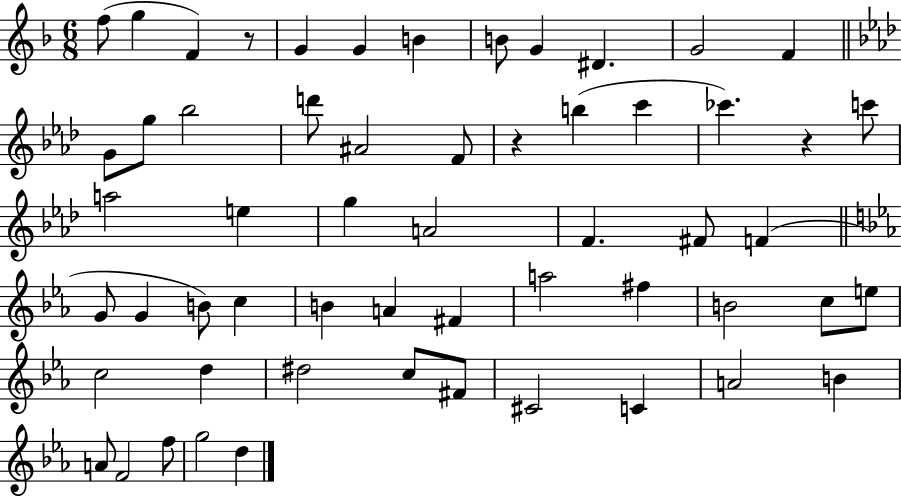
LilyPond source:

{
  \clef treble
  \numericTimeSignature
  \time 6/8
  \key f \major
  f''8( g''4 f'4) r8 | g'4 g'4 b'4 | b'8 g'4 dis'4. | g'2 f'4 | \break \bar "||" \break \key f \minor g'8 g''8 bes''2 | d'''8 ais'2 f'8 | r4 b''4( c'''4 | ces'''4.) r4 c'''8 | \break a''2 e''4 | g''4 a'2 | f'4. fis'8 f'4( | \bar "||" \break \key c \minor g'8 g'4 b'8) c''4 | b'4 a'4 fis'4 | a''2 fis''4 | b'2 c''8 e''8 | \break c''2 d''4 | dis''2 c''8 fis'8 | cis'2 c'4 | a'2 b'4 | \break a'8 f'2 f''8 | g''2 d''4 | \bar "|."
}